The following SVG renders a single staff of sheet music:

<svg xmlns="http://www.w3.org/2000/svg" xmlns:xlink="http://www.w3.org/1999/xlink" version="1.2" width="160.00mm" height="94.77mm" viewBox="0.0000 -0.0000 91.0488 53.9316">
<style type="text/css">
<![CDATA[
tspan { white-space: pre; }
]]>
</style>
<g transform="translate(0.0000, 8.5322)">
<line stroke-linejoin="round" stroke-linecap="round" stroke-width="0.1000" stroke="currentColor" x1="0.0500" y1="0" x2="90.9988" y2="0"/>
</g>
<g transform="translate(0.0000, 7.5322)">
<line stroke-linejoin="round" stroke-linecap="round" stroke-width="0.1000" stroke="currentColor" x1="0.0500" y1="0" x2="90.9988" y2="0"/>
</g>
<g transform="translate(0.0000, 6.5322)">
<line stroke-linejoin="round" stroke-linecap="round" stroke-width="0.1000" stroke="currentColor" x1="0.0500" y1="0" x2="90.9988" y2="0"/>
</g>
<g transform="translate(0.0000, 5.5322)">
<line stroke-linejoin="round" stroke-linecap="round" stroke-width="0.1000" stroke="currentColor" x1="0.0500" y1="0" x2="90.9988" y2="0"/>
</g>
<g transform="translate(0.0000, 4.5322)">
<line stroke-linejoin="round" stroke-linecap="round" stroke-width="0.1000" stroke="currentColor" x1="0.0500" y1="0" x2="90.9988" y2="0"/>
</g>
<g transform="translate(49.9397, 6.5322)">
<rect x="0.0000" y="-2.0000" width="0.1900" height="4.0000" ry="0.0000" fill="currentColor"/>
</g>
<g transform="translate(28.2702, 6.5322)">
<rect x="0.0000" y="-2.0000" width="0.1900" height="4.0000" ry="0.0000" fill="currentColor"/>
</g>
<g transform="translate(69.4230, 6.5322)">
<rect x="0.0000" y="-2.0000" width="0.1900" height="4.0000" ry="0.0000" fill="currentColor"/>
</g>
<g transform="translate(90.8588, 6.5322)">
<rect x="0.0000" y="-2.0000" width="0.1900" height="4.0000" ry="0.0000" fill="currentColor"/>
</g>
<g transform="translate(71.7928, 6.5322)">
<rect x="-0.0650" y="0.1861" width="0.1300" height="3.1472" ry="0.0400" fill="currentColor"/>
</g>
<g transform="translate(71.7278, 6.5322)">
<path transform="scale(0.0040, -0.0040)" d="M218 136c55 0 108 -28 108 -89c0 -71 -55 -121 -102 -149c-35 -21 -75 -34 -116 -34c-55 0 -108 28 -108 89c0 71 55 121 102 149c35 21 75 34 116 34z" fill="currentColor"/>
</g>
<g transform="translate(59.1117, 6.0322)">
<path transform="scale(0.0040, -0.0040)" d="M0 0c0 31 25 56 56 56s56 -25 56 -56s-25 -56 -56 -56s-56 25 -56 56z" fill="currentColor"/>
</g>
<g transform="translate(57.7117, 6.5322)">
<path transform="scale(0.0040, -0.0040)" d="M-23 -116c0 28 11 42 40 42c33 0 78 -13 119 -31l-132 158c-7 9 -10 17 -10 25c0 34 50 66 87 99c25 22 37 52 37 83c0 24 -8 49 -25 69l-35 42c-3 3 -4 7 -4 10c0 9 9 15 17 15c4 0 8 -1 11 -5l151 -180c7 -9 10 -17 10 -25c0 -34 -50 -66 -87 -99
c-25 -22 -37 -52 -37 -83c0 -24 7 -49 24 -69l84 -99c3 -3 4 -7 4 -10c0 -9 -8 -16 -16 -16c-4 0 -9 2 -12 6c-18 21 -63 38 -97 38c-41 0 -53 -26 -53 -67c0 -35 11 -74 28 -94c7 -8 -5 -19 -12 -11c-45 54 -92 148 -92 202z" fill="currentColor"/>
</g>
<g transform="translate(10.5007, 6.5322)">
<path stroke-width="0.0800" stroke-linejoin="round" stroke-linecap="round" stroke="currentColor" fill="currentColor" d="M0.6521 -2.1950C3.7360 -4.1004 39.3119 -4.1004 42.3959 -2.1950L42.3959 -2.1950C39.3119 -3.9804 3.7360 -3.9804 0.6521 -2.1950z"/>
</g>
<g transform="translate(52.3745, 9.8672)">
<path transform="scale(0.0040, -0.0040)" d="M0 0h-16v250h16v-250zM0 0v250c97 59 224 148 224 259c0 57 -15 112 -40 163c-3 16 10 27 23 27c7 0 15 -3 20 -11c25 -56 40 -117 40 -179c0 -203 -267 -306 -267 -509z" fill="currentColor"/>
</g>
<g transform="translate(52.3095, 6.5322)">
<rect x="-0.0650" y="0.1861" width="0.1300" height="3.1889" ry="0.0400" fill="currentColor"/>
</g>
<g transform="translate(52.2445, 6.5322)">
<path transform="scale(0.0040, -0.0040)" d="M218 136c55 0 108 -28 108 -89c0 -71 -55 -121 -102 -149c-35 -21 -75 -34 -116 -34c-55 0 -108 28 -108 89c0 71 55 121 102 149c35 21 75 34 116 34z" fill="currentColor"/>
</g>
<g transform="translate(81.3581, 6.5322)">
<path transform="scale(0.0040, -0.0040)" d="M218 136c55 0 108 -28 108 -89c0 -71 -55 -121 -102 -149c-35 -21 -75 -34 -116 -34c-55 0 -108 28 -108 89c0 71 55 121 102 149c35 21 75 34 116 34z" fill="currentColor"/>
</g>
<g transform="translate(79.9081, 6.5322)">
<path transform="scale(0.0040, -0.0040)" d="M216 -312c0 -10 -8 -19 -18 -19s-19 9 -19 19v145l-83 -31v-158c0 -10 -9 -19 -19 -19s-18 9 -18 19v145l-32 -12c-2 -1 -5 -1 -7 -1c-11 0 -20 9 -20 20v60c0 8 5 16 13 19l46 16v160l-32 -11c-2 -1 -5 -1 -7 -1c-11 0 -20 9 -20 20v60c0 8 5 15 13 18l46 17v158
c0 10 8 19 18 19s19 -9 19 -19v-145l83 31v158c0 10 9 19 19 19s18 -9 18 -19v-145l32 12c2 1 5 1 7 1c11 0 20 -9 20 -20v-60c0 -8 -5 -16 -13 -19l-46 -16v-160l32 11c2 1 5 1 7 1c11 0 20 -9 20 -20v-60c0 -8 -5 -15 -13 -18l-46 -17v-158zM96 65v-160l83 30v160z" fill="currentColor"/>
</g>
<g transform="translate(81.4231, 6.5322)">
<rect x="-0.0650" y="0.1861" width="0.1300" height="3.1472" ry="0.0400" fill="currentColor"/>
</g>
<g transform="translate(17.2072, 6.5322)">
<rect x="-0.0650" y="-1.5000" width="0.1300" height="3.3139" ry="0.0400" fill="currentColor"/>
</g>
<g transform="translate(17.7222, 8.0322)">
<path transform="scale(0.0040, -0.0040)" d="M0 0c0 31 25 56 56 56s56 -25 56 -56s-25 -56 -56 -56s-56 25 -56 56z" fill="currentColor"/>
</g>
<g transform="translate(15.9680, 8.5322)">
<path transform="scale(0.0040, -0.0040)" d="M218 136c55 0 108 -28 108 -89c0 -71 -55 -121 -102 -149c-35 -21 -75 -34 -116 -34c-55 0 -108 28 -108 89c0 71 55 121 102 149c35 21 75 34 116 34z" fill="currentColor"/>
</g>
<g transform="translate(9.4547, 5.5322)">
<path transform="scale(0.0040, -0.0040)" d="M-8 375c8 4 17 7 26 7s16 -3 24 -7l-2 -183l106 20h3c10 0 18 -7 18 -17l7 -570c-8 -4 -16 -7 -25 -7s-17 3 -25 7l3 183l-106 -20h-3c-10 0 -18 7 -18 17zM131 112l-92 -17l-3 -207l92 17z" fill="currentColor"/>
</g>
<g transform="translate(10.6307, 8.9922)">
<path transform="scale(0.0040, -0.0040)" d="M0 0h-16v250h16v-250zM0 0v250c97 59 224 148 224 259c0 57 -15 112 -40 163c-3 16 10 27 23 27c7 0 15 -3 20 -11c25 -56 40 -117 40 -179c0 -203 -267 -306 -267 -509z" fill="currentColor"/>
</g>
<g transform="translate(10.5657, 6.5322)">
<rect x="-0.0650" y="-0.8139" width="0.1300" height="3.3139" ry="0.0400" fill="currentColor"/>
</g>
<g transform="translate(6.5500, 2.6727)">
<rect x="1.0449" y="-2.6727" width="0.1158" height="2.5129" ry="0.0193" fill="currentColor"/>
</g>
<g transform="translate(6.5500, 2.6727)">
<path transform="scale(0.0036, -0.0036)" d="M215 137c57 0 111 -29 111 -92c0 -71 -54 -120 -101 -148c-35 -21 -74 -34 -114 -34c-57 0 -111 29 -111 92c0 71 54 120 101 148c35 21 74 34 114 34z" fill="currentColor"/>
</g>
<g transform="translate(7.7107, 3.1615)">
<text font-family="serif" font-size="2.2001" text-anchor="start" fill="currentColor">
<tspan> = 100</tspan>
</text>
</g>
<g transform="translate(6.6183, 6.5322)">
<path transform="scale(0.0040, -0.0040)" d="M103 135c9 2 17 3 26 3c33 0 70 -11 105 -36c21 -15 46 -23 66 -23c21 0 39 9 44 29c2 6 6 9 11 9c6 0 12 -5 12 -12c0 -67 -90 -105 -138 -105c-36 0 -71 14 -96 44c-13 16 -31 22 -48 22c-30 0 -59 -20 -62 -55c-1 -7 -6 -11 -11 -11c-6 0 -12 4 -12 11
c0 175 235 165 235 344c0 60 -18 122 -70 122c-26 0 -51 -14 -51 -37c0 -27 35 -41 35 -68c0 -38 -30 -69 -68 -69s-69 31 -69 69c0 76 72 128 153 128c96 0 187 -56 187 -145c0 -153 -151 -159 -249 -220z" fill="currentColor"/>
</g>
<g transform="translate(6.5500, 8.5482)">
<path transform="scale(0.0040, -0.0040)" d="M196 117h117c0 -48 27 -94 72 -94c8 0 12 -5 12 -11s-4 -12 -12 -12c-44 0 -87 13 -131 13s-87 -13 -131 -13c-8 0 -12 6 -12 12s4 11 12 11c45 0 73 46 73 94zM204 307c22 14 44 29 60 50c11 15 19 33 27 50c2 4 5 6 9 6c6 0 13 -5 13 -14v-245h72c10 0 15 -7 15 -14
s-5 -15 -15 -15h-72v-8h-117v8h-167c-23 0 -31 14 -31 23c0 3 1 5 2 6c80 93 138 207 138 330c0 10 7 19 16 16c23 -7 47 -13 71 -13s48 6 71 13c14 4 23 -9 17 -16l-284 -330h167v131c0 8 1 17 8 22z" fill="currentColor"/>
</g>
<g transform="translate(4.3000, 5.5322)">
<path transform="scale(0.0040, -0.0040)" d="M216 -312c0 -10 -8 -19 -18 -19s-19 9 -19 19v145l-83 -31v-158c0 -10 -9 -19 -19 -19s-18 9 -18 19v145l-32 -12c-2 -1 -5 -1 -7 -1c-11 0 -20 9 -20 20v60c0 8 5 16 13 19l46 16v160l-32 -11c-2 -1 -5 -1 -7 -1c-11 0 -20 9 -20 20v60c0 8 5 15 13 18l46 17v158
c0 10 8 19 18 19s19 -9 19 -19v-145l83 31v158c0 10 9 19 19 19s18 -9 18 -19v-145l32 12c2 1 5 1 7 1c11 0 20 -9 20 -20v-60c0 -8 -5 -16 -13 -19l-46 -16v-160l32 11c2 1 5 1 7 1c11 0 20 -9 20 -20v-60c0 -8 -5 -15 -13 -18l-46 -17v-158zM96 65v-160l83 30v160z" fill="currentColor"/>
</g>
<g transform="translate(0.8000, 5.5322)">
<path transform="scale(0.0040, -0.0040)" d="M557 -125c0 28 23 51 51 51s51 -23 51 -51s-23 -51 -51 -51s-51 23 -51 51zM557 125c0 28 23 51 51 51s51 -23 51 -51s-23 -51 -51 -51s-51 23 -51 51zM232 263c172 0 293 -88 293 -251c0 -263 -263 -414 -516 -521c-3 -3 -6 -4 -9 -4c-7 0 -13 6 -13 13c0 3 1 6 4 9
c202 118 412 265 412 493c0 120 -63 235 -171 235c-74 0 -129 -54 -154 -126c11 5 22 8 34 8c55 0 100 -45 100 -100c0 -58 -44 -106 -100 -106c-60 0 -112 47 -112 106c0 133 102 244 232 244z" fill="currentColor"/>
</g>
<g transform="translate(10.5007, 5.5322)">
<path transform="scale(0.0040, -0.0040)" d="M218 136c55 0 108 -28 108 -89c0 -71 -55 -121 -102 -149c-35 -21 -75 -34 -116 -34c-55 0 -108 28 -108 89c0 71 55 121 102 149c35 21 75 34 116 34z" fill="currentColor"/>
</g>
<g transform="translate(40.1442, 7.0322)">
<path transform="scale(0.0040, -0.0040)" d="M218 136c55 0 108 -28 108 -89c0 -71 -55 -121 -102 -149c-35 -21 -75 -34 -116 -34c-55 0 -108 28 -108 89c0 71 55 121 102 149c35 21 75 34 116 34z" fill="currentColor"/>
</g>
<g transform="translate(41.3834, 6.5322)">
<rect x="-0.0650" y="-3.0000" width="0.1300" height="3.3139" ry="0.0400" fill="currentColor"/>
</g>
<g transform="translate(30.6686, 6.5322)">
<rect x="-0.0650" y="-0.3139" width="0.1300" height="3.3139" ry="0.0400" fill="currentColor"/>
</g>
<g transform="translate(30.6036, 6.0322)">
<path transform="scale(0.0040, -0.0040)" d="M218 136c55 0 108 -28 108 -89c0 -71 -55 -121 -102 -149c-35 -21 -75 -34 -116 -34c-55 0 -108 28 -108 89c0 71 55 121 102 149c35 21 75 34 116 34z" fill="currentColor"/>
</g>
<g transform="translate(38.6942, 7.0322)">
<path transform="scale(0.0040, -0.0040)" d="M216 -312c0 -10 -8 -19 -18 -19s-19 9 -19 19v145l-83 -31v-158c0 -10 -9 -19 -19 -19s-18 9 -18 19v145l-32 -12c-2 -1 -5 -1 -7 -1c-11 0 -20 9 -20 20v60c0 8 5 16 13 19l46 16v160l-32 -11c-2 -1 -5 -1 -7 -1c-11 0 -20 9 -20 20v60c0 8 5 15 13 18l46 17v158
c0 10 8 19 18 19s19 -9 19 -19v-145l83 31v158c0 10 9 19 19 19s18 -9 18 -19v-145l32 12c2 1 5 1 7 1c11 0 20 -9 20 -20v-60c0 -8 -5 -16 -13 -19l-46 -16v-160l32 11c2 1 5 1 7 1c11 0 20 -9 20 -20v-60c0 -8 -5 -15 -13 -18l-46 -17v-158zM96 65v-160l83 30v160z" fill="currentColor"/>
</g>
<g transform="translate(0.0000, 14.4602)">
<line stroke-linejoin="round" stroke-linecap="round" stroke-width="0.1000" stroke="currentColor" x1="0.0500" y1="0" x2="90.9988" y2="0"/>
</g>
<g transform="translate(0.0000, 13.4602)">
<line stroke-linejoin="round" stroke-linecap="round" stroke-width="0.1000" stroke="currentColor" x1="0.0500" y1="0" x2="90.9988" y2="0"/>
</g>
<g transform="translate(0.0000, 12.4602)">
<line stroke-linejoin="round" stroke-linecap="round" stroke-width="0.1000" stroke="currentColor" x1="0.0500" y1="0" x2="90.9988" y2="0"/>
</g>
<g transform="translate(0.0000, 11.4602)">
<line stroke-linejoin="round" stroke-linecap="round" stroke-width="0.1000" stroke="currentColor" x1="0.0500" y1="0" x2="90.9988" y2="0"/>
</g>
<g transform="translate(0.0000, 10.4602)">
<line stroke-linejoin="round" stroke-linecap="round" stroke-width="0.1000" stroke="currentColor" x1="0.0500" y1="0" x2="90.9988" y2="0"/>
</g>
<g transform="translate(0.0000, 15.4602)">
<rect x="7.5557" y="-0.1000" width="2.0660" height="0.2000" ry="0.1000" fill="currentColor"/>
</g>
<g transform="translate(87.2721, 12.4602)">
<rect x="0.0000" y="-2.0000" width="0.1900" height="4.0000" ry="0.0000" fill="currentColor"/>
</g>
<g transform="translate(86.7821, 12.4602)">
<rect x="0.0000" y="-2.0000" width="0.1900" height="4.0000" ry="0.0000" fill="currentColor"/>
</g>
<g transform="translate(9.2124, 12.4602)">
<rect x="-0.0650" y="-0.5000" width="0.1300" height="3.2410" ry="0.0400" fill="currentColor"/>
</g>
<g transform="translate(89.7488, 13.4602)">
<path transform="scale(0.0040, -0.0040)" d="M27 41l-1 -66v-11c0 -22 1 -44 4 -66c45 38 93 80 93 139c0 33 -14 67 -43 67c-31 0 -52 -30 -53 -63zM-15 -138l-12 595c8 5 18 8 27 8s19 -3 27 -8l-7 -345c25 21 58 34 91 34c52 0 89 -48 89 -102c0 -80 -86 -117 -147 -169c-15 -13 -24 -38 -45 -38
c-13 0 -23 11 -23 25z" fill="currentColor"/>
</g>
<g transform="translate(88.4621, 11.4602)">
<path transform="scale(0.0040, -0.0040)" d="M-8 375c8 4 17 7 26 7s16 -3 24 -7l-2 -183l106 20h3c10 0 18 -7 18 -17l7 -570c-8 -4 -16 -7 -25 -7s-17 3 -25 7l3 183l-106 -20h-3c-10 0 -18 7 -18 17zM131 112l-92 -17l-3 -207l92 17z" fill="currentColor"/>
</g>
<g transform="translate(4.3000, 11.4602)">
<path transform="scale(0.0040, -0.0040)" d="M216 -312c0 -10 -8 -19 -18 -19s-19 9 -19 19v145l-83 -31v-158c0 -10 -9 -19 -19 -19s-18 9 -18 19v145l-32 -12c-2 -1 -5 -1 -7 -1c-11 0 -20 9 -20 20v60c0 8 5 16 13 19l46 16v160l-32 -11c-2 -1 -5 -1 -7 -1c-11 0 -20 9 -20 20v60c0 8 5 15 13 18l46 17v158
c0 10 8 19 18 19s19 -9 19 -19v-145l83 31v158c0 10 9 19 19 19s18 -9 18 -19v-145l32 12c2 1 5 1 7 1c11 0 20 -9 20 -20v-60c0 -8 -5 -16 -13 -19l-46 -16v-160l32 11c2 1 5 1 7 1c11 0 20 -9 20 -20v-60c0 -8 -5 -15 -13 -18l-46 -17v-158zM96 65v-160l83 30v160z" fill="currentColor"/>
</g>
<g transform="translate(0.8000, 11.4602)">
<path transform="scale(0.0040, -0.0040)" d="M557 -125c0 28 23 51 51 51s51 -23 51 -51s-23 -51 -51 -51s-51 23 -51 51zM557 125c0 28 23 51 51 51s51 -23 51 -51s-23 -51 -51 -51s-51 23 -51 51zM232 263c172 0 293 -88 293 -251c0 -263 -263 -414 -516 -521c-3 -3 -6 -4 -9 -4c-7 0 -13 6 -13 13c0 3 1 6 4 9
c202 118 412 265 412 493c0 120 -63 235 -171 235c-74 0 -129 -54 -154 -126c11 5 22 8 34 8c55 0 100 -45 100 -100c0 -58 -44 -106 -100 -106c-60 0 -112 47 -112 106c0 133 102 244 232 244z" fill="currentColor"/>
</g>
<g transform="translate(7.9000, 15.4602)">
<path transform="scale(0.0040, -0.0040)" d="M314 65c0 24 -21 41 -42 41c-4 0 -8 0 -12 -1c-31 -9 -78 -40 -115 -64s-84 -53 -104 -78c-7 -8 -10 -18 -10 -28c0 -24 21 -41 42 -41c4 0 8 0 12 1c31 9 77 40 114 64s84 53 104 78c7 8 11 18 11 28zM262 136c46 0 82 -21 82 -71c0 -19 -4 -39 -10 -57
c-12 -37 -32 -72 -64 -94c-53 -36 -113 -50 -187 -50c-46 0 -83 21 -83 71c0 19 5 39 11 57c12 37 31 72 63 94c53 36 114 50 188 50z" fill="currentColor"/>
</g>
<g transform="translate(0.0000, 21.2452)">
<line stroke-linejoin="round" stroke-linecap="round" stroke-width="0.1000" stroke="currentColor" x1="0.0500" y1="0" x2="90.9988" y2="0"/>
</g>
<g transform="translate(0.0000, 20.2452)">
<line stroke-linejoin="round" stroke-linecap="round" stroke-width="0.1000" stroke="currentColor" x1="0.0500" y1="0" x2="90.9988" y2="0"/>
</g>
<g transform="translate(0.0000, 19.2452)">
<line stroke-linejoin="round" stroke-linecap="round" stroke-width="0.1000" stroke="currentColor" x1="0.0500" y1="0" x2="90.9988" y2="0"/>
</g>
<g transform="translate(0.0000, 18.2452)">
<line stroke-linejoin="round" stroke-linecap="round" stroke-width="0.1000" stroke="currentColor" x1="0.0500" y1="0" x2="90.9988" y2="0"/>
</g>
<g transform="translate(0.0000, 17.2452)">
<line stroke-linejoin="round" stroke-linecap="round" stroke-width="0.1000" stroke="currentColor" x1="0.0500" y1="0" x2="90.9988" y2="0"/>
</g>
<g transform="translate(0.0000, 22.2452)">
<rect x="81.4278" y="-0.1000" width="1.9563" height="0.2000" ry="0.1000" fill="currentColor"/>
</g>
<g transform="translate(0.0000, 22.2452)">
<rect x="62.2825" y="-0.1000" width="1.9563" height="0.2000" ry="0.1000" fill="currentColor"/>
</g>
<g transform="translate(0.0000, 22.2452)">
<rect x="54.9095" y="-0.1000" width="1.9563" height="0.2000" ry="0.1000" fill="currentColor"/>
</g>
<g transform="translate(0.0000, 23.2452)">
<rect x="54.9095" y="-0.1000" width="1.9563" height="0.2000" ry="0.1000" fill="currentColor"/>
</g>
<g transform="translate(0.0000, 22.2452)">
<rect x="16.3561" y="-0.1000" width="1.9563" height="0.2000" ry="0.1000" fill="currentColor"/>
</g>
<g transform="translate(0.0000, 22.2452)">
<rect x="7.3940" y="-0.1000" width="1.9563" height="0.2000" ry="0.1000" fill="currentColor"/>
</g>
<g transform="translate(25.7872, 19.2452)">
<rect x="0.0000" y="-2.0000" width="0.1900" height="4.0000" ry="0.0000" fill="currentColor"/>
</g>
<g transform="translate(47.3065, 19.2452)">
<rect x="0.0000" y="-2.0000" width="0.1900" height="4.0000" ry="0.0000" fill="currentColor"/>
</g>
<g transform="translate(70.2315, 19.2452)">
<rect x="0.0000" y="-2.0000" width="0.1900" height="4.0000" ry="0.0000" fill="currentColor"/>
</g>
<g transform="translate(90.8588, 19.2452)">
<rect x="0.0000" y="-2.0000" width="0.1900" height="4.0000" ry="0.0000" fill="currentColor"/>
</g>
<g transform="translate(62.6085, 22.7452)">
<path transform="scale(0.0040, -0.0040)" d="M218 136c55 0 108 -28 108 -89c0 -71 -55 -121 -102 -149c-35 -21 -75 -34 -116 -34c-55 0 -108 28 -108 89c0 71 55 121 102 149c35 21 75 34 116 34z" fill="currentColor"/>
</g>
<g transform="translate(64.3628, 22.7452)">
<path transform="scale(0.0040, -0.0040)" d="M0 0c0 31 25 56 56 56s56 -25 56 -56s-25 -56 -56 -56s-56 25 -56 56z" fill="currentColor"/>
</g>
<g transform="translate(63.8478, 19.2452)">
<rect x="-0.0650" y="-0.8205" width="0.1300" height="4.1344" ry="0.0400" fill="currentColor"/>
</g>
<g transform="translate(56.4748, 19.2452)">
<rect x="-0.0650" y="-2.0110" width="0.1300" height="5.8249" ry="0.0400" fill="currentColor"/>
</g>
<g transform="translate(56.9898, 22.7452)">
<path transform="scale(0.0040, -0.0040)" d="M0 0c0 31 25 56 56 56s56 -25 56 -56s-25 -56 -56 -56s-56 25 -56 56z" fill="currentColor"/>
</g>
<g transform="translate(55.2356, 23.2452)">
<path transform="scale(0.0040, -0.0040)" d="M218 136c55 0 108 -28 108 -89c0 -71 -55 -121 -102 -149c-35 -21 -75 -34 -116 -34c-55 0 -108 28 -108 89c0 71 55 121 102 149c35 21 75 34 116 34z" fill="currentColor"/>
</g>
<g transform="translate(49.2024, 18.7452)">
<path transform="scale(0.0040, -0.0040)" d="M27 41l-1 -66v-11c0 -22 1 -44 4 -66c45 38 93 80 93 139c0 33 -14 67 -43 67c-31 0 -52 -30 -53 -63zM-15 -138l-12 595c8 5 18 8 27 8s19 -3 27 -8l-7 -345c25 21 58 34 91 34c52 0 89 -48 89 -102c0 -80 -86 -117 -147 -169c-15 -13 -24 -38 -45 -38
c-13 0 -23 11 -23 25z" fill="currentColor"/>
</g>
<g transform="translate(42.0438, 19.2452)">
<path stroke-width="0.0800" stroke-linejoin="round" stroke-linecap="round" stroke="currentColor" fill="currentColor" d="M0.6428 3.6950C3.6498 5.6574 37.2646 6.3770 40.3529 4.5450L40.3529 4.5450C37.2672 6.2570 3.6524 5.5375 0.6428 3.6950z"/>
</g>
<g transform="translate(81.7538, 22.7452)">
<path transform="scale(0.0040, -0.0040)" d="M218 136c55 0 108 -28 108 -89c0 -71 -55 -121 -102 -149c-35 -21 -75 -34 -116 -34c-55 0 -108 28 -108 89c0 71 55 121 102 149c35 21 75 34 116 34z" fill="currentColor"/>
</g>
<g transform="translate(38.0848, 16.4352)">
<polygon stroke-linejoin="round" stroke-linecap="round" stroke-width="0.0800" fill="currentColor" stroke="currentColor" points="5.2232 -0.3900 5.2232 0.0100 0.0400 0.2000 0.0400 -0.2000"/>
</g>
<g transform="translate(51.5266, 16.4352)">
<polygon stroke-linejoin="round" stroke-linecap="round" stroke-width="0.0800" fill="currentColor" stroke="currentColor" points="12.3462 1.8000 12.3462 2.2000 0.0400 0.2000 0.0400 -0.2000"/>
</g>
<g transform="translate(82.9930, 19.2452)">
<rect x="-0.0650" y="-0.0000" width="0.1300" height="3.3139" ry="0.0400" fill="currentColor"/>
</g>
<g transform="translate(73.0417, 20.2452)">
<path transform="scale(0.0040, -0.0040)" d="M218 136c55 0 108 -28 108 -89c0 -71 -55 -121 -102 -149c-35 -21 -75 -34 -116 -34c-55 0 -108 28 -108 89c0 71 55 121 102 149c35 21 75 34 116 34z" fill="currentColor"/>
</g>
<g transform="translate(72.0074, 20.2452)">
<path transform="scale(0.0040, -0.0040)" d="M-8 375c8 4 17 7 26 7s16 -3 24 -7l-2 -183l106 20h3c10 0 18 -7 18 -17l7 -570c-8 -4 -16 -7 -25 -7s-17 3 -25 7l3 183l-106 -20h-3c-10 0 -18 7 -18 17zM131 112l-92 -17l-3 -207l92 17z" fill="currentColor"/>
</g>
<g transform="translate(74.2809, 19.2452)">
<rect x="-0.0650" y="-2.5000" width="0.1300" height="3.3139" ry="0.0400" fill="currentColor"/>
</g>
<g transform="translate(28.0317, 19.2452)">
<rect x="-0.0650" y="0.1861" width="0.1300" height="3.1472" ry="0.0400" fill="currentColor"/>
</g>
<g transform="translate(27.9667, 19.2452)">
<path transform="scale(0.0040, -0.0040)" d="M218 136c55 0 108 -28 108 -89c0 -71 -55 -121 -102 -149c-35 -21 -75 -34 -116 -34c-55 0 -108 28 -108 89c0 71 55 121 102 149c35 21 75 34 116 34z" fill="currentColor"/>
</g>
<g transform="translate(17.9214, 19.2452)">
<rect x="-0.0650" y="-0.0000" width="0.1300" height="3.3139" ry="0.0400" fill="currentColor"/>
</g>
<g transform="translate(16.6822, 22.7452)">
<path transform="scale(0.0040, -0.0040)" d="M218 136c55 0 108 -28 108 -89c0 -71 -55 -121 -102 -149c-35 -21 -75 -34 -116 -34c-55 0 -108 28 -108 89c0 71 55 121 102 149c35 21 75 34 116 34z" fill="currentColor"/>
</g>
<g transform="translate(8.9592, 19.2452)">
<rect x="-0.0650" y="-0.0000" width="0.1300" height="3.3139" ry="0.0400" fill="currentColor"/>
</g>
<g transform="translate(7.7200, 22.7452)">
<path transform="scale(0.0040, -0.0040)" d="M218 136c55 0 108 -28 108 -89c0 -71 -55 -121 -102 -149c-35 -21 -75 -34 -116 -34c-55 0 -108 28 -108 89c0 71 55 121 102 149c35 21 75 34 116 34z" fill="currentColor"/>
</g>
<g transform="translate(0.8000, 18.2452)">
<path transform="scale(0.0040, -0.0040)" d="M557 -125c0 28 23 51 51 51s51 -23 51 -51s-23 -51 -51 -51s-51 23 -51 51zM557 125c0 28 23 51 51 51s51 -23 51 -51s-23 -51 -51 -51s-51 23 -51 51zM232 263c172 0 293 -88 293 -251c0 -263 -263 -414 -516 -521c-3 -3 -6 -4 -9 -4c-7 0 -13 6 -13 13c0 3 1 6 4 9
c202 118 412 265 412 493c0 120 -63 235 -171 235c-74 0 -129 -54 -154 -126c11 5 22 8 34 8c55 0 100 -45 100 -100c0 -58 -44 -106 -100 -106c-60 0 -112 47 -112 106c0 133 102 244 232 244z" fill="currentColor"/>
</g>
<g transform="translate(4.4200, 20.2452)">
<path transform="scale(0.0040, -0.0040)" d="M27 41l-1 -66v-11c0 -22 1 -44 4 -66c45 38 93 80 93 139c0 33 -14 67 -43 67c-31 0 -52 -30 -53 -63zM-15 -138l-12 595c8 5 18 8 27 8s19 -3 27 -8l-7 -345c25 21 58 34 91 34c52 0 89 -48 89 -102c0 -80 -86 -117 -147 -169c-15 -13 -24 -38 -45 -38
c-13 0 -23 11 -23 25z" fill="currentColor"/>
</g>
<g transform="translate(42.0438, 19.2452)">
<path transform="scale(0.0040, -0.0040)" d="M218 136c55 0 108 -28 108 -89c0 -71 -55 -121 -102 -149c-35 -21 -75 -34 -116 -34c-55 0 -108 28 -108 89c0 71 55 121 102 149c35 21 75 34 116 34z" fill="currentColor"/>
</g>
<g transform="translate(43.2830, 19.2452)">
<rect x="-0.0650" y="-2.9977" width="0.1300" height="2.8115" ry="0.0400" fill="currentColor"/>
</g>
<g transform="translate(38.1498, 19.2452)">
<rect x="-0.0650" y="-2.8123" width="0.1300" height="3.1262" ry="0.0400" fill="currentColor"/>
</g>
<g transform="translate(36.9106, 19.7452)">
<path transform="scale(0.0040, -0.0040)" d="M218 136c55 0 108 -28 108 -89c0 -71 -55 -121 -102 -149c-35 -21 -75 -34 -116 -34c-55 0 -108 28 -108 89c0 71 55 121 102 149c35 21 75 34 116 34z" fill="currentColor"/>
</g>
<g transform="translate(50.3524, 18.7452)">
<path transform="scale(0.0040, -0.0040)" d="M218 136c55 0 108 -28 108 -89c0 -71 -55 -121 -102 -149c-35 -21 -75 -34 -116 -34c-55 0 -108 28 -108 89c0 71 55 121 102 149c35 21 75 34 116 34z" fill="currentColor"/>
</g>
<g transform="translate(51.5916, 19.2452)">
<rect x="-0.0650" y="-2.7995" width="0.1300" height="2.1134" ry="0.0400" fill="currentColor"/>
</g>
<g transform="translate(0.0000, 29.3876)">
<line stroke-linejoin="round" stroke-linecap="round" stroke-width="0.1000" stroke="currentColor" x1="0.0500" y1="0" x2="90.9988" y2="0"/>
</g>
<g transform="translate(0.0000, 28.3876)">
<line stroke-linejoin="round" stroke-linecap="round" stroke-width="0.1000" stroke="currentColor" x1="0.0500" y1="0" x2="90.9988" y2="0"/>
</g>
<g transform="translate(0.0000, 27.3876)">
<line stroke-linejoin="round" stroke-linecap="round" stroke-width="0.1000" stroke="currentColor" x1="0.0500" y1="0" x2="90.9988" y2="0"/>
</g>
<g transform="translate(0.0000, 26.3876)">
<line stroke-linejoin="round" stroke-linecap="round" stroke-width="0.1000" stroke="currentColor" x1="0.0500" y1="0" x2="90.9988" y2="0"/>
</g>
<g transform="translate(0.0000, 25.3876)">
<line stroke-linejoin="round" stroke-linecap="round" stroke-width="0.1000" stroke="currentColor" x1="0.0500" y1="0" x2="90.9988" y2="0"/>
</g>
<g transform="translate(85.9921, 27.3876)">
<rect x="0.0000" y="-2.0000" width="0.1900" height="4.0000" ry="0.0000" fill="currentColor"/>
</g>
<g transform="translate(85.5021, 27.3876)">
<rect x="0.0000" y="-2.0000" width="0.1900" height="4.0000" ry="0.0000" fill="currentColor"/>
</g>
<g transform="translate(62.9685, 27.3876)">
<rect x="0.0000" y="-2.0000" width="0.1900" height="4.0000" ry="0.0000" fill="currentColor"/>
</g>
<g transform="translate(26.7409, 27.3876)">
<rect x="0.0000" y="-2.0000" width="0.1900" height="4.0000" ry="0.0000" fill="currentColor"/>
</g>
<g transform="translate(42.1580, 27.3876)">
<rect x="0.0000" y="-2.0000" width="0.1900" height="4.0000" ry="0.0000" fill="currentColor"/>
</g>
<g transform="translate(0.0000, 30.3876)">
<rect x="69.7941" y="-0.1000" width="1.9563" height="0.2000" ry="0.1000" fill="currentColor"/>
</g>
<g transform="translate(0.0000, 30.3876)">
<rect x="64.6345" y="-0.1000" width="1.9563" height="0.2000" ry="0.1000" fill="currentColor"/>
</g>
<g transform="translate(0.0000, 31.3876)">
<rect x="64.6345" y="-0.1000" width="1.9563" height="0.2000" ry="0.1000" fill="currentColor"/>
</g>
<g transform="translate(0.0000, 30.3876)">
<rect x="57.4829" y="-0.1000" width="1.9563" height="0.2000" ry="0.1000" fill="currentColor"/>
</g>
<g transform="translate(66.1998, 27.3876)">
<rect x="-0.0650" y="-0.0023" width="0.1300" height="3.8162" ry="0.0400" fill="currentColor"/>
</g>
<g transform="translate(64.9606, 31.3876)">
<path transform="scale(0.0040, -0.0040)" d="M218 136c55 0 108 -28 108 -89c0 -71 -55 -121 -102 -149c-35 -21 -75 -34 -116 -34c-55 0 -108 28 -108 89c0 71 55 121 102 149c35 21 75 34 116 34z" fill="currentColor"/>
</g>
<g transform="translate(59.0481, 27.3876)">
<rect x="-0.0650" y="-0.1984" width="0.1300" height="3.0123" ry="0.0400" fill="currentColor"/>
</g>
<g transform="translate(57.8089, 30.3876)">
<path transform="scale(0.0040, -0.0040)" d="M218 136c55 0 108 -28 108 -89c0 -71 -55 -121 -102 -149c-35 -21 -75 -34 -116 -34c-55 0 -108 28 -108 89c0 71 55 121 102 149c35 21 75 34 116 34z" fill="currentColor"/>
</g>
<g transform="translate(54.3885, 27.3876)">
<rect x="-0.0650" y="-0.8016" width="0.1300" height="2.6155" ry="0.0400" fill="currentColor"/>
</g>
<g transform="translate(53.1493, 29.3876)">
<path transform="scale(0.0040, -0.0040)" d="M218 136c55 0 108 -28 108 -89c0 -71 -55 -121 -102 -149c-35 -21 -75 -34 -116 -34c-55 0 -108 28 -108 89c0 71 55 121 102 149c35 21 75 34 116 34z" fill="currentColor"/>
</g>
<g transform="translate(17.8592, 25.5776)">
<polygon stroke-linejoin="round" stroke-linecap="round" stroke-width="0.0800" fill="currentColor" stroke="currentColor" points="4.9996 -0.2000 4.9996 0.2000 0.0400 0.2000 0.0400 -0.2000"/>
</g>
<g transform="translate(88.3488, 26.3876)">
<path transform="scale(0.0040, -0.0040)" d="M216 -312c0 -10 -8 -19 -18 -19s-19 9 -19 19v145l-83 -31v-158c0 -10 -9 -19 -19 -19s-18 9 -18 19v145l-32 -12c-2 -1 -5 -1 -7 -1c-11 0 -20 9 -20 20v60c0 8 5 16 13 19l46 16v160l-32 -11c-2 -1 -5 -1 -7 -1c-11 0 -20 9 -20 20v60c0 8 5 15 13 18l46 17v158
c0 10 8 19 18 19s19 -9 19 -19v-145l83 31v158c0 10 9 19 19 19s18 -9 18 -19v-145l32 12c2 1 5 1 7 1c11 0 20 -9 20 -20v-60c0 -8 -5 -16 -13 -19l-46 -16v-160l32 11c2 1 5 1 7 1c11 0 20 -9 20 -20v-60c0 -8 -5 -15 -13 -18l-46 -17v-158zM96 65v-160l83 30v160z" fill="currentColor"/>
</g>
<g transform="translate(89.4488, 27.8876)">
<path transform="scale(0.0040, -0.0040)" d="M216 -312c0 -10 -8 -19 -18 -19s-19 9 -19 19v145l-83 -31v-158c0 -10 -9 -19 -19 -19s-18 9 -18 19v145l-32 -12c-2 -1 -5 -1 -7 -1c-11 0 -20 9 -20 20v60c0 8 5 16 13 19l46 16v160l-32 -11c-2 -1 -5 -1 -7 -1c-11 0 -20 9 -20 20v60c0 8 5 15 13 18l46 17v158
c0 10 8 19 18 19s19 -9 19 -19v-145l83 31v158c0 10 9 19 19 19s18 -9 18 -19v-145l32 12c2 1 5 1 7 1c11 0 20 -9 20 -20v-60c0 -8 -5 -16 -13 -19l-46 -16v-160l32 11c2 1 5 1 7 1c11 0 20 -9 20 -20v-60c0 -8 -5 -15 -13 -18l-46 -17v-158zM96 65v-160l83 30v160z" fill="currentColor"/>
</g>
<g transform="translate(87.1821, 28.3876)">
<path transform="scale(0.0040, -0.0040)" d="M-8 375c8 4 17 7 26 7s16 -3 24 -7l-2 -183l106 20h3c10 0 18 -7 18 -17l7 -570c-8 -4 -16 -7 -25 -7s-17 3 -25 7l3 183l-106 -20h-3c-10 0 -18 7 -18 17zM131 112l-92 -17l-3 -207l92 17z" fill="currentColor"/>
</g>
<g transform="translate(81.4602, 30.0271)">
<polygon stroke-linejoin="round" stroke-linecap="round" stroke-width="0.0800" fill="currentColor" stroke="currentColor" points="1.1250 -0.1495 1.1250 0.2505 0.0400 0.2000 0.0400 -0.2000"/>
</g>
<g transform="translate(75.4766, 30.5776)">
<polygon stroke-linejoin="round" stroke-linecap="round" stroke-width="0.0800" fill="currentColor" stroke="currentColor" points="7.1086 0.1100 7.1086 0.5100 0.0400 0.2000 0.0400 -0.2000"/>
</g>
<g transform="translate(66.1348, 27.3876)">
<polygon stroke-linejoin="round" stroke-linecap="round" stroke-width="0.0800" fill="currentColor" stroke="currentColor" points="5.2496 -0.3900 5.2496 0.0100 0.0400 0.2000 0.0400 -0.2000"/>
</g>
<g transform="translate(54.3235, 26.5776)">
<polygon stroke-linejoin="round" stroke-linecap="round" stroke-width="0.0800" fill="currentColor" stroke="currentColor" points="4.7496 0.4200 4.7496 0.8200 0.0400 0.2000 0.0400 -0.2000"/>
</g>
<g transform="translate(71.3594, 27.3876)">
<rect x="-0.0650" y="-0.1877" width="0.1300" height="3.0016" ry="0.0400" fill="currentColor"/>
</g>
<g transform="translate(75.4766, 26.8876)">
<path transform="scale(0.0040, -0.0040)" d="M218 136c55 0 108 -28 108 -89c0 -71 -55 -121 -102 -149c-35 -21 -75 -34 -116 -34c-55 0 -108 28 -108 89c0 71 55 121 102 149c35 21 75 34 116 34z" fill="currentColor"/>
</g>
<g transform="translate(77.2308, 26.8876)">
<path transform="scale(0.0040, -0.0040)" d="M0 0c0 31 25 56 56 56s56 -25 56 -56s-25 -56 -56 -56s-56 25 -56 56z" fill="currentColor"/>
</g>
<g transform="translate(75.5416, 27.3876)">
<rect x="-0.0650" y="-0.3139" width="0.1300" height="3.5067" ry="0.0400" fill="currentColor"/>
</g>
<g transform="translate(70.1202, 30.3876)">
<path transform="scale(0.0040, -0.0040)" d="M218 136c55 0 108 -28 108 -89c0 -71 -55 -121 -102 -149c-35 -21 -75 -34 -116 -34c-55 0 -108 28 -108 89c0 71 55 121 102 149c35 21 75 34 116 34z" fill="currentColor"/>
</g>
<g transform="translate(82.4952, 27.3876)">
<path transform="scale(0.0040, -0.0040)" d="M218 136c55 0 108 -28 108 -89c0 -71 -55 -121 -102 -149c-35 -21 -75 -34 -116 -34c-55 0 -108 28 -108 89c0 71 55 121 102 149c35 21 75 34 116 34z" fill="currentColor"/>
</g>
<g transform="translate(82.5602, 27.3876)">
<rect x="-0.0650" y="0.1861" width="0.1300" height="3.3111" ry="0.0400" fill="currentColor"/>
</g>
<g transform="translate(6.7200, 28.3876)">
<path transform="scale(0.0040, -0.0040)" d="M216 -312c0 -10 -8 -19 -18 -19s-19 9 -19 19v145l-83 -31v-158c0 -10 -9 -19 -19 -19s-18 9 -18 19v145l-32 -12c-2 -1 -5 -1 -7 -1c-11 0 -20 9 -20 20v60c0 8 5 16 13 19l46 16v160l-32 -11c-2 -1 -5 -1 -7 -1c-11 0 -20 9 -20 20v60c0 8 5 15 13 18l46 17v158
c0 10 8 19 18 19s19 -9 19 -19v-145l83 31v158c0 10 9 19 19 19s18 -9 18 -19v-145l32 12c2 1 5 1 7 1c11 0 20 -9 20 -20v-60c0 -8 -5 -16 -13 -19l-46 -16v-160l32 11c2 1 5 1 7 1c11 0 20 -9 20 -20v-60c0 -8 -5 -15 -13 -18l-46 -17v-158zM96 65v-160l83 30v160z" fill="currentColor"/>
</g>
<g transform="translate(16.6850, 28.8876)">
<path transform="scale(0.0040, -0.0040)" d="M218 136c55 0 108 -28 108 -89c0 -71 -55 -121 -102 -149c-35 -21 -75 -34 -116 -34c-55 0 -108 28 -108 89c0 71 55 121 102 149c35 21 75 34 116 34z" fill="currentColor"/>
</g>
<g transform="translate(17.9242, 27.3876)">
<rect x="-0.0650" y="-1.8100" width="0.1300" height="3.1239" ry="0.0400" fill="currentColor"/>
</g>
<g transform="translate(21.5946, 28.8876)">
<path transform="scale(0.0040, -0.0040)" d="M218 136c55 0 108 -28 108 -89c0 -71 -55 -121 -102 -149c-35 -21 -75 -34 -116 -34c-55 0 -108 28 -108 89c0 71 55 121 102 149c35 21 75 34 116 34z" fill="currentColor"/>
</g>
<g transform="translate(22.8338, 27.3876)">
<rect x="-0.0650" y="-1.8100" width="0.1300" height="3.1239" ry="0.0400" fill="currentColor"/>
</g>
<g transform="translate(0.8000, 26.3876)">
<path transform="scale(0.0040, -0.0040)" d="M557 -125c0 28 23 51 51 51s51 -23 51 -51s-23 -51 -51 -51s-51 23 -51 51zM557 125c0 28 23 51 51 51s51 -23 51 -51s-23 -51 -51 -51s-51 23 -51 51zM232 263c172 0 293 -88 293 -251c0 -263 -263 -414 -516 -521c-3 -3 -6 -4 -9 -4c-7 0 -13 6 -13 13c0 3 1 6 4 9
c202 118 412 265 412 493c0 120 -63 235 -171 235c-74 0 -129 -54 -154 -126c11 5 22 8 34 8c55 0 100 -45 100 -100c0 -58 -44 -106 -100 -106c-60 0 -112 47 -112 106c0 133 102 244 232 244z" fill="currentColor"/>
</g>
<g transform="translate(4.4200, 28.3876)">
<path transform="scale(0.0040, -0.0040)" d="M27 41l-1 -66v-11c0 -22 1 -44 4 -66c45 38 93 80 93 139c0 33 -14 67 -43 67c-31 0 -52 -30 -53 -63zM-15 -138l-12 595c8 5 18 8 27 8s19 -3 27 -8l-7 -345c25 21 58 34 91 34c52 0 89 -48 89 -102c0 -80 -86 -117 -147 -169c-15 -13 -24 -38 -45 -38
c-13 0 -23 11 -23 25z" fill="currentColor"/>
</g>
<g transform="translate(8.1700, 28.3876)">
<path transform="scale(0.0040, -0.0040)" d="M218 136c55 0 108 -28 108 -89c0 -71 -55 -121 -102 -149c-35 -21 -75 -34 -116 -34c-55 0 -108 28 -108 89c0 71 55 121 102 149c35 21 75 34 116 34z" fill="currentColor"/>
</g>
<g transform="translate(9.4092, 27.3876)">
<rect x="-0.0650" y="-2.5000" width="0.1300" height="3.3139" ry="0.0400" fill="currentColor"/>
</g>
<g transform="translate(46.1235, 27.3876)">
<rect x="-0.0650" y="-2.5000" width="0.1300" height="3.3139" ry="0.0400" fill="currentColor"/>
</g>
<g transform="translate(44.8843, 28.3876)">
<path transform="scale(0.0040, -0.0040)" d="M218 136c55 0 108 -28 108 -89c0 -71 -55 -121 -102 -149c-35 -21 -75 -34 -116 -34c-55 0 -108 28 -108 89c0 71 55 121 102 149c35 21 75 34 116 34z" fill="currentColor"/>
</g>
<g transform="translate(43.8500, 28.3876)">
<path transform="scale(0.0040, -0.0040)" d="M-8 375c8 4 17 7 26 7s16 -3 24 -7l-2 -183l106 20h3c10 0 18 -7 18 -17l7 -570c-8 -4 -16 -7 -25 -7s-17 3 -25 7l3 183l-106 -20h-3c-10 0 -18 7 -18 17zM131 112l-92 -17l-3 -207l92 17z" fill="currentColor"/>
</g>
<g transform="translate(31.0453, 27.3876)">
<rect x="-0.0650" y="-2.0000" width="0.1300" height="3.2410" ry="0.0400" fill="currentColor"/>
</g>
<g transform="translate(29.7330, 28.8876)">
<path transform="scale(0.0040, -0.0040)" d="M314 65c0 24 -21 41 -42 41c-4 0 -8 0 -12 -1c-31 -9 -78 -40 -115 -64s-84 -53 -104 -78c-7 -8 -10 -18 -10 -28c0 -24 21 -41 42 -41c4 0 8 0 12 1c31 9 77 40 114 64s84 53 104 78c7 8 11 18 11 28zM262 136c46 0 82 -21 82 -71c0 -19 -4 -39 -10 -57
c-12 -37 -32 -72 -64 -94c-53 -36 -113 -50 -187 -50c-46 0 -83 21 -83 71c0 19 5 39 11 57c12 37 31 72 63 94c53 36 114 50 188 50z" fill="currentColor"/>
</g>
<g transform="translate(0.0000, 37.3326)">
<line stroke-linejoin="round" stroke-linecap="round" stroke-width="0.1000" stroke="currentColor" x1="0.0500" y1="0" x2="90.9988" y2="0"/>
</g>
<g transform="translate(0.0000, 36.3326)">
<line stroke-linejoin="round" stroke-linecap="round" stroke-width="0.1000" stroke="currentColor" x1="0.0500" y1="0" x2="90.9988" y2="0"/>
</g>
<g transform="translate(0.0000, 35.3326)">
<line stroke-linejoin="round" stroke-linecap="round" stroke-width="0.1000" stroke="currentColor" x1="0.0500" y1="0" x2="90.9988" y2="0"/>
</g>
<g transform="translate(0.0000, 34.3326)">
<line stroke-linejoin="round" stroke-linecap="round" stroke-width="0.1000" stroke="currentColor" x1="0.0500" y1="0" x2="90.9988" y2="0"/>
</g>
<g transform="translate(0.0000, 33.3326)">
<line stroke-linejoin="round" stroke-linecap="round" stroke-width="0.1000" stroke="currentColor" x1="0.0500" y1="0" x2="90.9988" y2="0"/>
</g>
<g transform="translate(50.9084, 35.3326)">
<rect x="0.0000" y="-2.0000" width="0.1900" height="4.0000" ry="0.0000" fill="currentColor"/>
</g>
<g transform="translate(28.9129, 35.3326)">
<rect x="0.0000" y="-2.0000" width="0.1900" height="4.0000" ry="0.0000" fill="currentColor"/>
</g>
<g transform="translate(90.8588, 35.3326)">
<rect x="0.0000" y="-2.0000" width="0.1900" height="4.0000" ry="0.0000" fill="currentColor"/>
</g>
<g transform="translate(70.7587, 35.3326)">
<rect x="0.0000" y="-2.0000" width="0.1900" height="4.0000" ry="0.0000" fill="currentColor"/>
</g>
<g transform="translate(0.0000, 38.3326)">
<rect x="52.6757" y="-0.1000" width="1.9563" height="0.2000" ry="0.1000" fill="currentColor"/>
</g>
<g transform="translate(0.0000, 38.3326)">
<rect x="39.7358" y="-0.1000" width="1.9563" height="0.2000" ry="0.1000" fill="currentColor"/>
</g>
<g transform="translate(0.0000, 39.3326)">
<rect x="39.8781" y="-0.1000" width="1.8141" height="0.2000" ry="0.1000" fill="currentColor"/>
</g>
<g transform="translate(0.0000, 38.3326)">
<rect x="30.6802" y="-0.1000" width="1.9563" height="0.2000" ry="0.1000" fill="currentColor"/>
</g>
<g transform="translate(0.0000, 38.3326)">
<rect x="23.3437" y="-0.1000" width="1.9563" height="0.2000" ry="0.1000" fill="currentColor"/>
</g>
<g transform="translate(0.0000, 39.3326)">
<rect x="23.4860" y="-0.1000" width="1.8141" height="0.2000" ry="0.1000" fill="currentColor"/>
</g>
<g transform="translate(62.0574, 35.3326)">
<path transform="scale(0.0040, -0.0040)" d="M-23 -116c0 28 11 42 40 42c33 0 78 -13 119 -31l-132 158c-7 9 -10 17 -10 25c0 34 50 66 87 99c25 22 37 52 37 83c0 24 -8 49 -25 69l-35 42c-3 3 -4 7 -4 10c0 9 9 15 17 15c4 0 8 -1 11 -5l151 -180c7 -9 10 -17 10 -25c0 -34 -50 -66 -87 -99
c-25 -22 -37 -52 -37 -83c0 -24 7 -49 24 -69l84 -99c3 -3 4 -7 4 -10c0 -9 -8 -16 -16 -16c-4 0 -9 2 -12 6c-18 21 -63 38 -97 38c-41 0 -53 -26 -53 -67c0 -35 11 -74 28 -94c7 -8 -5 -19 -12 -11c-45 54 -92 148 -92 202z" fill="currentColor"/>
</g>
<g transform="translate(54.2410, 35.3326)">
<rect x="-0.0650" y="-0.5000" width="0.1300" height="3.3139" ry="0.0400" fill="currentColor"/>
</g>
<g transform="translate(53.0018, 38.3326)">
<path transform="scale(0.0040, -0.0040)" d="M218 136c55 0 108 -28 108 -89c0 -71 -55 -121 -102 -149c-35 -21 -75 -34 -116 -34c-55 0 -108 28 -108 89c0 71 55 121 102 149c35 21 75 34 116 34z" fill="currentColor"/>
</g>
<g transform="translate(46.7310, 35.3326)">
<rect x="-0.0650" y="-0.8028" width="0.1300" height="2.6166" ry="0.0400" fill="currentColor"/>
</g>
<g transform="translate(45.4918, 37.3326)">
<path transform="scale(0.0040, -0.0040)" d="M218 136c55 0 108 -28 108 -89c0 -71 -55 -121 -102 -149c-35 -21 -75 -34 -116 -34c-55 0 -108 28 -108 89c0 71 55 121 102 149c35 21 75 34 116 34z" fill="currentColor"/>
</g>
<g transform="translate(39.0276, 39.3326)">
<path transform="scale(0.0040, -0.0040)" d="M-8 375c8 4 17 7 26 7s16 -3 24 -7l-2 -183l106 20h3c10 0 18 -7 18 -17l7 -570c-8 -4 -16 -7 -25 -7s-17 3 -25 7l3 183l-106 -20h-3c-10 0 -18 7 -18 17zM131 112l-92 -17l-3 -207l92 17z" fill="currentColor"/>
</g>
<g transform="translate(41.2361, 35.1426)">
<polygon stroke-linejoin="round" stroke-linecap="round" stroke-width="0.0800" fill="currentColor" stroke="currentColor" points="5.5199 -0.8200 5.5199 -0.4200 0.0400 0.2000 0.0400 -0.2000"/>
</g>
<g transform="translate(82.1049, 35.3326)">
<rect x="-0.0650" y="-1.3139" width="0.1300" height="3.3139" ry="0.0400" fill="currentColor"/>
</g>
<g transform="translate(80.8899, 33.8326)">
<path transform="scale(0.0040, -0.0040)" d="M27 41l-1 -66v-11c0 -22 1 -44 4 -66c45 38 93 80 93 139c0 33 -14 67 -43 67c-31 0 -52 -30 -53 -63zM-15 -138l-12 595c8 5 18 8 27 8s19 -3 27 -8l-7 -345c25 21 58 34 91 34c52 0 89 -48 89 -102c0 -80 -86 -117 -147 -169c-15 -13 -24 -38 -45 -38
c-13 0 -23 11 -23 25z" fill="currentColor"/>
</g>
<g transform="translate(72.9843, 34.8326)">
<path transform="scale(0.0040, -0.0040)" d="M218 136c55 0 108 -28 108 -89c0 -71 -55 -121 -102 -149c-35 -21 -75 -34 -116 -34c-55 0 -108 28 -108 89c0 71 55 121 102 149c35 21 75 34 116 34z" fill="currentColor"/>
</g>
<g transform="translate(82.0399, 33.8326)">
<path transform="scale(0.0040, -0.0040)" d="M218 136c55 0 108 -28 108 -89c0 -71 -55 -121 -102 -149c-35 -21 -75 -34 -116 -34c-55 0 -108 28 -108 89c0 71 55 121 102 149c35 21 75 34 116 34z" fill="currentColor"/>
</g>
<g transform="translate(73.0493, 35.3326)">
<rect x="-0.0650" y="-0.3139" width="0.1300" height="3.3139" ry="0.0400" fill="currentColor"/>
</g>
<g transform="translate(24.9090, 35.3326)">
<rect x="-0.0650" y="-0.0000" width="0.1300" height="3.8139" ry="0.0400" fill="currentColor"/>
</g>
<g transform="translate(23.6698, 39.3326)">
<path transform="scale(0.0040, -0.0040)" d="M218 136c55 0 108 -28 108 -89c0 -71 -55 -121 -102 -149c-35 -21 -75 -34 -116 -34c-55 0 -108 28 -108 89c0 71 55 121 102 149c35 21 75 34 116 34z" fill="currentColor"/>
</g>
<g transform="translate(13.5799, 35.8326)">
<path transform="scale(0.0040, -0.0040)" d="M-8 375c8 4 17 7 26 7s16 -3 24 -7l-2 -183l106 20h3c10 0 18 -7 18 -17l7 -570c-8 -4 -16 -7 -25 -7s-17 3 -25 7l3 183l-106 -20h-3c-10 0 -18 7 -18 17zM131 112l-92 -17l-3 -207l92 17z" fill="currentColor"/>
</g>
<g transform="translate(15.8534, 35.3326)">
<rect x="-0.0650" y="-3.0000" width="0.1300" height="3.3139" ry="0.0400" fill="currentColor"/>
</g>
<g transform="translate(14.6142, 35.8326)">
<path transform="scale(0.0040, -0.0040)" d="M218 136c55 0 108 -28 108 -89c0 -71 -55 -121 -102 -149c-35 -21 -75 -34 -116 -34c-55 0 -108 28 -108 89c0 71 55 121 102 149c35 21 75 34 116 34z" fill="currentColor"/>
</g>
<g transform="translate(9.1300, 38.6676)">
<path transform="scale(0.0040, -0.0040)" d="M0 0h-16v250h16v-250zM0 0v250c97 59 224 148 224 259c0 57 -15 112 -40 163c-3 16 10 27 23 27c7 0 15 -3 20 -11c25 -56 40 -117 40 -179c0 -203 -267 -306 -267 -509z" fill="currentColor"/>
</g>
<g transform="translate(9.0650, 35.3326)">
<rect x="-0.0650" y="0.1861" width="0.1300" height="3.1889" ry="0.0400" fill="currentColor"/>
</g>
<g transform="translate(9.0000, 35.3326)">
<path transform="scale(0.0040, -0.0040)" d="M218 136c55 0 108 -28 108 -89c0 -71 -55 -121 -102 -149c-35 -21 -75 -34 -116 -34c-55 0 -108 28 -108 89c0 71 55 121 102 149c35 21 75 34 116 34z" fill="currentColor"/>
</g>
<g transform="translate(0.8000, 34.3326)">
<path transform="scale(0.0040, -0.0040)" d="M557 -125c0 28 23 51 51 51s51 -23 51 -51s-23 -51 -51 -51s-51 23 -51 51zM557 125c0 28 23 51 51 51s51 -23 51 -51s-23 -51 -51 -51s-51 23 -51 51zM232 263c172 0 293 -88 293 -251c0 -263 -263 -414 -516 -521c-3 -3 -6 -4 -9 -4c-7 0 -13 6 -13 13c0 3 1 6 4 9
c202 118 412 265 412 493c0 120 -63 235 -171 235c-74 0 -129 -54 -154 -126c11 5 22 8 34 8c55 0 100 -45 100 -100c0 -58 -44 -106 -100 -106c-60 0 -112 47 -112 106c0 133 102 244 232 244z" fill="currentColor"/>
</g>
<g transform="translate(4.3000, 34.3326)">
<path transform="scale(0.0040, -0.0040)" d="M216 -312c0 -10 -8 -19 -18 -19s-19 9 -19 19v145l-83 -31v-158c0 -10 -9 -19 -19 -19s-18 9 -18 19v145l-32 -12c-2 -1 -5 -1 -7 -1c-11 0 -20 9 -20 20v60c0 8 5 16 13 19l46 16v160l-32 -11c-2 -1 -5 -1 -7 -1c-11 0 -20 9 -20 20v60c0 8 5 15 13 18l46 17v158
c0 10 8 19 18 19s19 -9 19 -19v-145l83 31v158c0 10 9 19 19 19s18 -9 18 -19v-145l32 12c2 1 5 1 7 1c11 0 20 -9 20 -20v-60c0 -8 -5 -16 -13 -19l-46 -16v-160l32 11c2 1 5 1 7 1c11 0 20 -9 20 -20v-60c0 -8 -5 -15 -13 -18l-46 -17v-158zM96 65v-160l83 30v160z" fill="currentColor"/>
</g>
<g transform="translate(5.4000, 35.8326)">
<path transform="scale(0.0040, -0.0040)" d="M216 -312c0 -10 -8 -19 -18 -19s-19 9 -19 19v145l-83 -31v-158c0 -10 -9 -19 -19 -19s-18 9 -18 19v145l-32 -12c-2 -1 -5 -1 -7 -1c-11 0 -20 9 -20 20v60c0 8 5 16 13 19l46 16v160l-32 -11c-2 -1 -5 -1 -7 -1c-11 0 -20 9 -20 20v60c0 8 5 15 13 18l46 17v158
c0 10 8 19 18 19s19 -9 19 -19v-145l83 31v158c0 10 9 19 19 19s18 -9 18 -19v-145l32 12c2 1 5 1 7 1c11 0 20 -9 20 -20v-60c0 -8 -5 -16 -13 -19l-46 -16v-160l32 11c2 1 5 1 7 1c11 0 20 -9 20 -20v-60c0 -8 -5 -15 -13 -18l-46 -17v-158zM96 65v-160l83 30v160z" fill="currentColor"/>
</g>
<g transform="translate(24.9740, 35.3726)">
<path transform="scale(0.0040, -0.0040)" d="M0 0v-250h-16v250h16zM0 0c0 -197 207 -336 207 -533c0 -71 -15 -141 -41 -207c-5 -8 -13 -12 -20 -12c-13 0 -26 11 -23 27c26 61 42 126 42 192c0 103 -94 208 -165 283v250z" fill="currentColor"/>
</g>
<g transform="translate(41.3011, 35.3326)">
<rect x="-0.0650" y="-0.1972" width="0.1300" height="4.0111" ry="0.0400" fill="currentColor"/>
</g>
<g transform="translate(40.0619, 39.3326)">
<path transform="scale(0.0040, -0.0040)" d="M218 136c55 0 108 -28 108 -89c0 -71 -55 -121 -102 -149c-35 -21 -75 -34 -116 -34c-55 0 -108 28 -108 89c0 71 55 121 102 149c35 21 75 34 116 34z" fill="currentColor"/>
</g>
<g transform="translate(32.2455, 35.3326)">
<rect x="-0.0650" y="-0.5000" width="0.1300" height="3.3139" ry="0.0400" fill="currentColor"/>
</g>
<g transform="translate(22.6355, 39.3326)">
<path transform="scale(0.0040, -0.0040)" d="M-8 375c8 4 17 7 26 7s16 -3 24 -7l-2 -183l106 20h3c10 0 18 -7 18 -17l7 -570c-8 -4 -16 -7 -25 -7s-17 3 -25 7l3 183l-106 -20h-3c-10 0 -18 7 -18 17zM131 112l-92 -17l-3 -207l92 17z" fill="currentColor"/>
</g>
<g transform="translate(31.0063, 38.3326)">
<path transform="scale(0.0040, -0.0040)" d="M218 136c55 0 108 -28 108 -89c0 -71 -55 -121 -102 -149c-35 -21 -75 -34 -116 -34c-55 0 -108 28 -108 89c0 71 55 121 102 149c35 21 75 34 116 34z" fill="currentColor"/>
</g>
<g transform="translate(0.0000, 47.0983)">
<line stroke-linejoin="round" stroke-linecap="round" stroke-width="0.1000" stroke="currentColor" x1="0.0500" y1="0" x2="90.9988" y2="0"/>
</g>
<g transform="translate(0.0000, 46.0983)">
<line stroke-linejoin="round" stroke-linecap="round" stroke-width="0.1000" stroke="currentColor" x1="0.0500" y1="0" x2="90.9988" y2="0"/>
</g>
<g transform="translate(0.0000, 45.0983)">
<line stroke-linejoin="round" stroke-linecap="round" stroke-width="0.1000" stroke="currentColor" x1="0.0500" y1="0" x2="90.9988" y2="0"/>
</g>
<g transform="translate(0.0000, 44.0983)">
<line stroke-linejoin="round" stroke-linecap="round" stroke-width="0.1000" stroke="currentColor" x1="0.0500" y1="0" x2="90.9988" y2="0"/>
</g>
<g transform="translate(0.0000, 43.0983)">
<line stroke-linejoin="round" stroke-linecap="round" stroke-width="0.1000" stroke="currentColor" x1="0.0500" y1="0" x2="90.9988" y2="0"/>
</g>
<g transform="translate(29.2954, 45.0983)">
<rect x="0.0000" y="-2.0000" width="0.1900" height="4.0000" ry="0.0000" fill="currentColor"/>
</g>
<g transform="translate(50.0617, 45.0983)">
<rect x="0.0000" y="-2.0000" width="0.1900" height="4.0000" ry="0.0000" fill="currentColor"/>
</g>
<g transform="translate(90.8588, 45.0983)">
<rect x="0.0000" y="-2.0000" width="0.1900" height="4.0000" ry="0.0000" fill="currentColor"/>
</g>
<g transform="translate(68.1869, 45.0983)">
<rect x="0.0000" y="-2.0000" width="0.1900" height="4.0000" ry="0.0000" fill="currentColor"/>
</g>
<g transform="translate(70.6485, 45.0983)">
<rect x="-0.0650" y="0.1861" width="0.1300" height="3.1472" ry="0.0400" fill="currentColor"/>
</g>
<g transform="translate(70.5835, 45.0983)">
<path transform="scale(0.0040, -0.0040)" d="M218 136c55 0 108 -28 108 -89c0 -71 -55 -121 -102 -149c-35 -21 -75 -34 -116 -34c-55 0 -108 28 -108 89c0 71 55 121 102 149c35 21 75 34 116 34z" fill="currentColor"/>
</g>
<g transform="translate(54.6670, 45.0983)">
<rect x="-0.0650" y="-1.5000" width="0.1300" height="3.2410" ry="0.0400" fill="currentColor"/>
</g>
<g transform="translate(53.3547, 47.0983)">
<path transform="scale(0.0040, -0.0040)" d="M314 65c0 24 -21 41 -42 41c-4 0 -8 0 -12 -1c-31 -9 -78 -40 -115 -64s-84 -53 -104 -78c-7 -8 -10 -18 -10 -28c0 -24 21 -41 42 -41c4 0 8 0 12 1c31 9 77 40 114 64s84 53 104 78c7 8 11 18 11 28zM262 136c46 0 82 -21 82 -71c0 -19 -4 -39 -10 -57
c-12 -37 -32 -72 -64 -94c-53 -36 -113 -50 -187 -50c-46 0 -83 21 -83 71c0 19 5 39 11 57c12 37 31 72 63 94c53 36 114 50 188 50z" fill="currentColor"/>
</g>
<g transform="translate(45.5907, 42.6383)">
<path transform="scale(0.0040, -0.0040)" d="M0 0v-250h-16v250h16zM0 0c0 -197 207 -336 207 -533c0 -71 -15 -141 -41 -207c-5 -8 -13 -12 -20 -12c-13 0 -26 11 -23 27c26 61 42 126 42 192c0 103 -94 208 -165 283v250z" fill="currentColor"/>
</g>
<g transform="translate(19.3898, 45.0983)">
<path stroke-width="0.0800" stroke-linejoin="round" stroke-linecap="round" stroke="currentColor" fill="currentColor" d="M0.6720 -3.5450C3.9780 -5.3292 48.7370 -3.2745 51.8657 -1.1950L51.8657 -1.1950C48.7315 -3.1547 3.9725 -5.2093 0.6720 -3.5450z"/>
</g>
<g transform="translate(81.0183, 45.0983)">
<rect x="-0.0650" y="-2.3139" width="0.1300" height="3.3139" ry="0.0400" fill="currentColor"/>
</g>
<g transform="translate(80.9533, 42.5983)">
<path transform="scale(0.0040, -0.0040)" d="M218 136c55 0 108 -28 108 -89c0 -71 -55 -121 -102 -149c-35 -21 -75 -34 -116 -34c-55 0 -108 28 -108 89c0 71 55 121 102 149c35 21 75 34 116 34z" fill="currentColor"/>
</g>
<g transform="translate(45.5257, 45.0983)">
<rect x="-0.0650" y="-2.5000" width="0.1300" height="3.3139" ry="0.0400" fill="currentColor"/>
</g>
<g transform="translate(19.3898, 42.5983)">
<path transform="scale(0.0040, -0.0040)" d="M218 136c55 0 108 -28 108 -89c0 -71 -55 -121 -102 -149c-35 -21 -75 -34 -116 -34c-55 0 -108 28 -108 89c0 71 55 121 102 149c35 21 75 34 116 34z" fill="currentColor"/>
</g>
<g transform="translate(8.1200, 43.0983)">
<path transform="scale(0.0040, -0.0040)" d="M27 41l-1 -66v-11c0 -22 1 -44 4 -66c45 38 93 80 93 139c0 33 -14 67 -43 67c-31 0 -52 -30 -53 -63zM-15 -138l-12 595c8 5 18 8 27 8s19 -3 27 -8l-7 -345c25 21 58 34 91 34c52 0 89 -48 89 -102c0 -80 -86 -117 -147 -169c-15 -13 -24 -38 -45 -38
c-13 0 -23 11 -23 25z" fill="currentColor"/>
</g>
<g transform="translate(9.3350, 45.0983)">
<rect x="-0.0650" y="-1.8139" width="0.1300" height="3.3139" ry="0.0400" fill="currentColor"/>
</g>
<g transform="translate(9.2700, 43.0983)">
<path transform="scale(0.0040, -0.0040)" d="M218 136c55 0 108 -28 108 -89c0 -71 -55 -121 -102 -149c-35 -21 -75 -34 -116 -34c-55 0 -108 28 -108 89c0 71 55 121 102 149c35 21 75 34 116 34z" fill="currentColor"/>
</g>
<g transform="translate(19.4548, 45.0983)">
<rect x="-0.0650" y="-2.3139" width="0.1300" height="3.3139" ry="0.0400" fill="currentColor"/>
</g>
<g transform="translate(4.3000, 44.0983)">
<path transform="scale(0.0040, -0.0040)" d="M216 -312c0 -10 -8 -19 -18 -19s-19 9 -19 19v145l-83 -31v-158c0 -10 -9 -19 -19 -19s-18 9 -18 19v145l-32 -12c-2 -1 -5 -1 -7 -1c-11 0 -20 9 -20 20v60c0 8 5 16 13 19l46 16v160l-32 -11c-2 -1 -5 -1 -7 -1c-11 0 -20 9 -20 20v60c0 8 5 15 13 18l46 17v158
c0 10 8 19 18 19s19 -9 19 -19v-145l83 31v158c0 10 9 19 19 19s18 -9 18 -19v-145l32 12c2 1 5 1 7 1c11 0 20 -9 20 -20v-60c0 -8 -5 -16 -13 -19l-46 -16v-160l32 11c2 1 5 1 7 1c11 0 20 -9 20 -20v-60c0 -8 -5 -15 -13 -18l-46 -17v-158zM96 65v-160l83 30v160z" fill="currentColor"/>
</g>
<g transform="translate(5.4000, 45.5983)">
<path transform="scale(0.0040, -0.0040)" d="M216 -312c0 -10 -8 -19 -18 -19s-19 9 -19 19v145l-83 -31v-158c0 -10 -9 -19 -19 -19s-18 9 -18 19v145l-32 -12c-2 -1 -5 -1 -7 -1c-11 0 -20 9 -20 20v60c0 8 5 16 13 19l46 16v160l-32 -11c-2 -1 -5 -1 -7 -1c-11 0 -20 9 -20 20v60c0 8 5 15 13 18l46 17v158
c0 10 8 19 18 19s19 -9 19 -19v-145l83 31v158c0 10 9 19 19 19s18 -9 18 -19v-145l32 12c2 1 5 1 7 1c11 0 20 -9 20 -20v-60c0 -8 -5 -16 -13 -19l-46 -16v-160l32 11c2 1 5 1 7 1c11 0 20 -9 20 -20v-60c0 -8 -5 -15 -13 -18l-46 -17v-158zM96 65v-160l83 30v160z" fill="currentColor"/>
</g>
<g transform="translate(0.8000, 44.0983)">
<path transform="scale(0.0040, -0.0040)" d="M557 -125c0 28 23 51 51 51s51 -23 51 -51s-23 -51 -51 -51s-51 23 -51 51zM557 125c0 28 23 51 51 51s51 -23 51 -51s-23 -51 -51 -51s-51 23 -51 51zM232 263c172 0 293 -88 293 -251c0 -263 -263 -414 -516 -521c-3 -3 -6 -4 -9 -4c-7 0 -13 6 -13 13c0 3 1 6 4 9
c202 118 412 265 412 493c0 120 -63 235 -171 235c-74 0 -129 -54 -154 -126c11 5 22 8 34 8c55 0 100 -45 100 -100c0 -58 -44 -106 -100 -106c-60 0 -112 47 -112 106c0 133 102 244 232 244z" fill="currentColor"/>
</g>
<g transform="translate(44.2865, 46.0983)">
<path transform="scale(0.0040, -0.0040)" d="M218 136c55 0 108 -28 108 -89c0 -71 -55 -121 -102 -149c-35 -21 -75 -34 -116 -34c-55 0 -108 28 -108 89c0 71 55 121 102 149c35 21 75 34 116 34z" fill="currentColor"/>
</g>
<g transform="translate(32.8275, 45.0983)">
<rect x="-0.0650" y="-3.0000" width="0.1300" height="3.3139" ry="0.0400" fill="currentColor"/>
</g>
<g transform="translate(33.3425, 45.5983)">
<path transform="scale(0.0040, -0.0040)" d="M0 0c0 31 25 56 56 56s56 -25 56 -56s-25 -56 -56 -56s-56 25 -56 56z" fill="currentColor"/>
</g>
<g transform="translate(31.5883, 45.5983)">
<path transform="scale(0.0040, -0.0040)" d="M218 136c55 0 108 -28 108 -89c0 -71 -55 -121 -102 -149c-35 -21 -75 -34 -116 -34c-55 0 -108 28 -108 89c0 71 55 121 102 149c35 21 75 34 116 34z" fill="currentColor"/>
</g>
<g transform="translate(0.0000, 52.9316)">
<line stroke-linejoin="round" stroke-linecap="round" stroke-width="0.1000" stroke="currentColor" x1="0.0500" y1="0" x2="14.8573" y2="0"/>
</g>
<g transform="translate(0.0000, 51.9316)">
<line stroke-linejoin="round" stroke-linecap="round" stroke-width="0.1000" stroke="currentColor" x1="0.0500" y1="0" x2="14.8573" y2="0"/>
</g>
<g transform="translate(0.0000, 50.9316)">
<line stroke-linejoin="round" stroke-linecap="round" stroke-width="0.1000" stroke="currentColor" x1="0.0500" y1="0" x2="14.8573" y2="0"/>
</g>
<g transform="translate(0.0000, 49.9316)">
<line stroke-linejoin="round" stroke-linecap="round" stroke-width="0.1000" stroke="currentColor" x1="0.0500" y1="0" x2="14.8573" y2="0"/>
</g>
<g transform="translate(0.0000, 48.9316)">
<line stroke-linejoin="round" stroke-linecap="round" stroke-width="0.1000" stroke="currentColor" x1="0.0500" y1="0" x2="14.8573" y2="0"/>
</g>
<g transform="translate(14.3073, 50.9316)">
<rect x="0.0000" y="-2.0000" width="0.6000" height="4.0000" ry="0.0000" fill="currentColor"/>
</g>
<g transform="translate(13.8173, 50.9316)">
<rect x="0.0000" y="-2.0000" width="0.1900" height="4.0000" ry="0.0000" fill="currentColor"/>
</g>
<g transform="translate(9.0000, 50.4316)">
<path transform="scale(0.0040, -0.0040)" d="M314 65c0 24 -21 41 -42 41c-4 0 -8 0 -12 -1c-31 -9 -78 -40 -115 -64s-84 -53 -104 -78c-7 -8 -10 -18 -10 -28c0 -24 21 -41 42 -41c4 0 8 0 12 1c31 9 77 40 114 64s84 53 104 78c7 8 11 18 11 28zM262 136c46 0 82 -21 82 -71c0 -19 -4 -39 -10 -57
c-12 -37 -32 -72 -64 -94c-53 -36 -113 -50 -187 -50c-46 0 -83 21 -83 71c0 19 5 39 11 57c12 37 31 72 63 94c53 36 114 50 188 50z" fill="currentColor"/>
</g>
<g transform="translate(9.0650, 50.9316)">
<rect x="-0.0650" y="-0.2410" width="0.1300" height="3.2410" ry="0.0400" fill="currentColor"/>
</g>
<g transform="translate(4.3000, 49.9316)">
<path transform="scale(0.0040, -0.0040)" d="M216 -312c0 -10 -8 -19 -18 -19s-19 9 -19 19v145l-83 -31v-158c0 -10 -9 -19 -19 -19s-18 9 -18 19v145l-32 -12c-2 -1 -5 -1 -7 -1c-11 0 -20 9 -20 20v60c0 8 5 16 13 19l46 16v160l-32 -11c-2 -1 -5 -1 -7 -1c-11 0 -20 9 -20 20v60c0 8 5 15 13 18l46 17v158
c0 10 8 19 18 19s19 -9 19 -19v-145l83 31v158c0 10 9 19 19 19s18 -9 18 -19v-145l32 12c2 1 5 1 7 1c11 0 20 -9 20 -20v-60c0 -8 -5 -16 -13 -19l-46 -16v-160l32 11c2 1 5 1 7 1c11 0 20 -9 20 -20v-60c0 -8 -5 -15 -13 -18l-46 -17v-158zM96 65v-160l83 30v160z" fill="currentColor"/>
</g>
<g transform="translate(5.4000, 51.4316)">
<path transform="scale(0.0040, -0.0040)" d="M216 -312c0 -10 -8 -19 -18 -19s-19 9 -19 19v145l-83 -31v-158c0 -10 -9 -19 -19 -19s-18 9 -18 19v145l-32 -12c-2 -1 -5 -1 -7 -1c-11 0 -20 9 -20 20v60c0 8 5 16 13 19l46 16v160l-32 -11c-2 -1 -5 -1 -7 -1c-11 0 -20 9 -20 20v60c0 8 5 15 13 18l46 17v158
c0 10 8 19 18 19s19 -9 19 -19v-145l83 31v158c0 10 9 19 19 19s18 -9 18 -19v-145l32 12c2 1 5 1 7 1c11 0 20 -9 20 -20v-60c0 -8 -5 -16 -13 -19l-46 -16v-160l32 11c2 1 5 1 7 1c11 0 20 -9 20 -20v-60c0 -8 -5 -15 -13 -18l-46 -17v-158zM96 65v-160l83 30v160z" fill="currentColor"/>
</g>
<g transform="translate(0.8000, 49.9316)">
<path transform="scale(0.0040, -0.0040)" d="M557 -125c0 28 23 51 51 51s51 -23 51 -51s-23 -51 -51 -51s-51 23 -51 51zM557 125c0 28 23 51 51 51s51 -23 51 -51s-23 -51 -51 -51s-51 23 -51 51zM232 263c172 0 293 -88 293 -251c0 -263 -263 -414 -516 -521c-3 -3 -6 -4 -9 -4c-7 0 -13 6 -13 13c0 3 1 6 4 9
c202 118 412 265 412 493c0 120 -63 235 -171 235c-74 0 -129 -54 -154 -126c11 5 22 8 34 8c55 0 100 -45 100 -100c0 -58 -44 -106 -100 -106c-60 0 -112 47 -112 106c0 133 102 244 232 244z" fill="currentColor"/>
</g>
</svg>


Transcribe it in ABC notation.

X:1
T:
M:2/4
L:1/8
Q:1/4=100
K:G clef=bass
(=F, G,,3 | E,2 ^C,2 | D,) z3 | D,2 ^D,2 |
E,,4 ||
K:Dm clef=bass
D,,2 D,,2 | D,2 C, (D, | _E, C,,3/2 D,,3/2 | =B,,2 D,,2) |
^B,,2 A,, A,, | A,,4 | =B,,2 G,, E,, | C,, E,, E,3/2 D,/2 ||
K:Bm clef=bass
D, =C,2 =C,, | E,,2 =C,, G,, | E,,2 z2 | E,2 _G,2 |
_A,2 (B,2 | C,3 B,, | G,,4 | D,2) B,2 |
E,4 |]